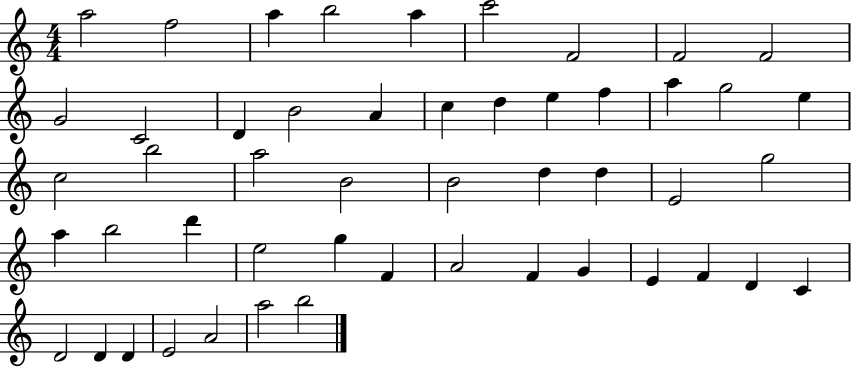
{
  \clef treble
  \numericTimeSignature
  \time 4/4
  \key c \major
  a''2 f''2 | a''4 b''2 a''4 | c'''2 f'2 | f'2 f'2 | \break g'2 c'2 | d'4 b'2 a'4 | c''4 d''4 e''4 f''4 | a''4 g''2 e''4 | \break c''2 b''2 | a''2 b'2 | b'2 d''4 d''4 | e'2 g''2 | \break a''4 b''2 d'''4 | e''2 g''4 f'4 | a'2 f'4 g'4 | e'4 f'4 d'4 c'4 | \break d'2 d'4 d'4 | e'2 a'2 | a''2 b''2 | \bar "|."
}